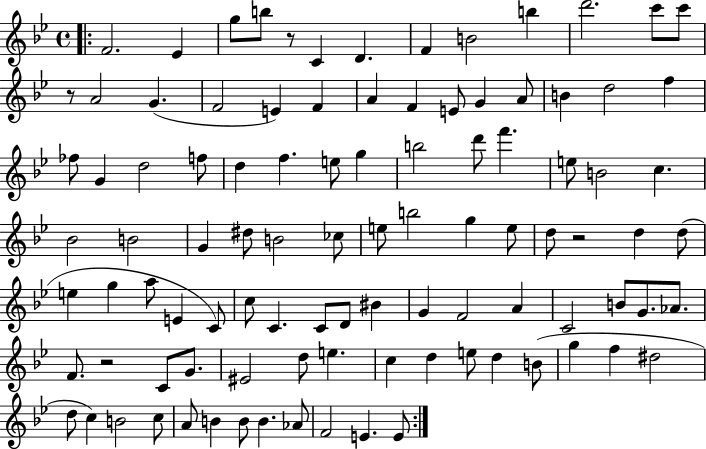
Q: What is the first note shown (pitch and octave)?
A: F4